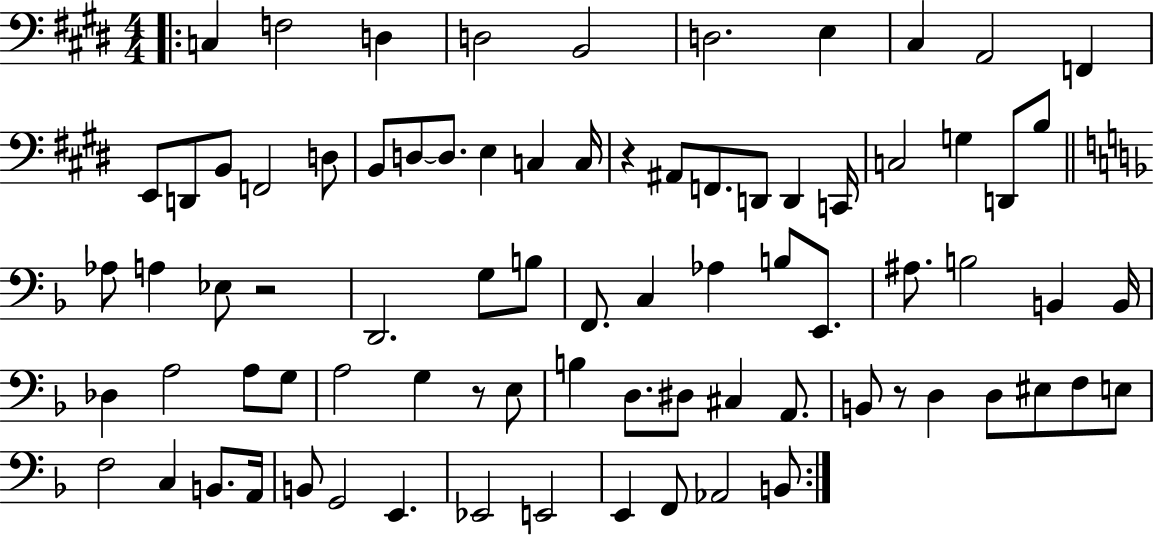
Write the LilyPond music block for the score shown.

{
  \clef bass
  \numericTimeSignature
  \time 4/4
  \key e \major
  \repeat volta 2 { \bar ".|:" c4 f2 d4 | d2 b,2 | d2. e4 | cis4 a,2 f,4 | \break e,8 d,8 b,8 f,2 d8 | b,8 d8~ d8. e4 c4 c16 | r4 ais,8 f,8. d,8 d,4 c,16 | c2 g4 d,8 b8 | \break \bar "||" \break \key d \minor aes8 a4 ees8 r2 | d,2. g8 b8 | f,8. c4 aes4 b8 e,8. | ais8. b2 b,4 b,16 | \break des4 a2 a8 g8 | a2 g4 r8 e8 | b4 d8. dis8 cis4 a,8. | b,8 r8 d4 d8 eis8 f8 e8 | \break f2 c4 b,8. a,16 | b,8 g,2 e,4. | ees,2 e,2 | e,4 f,8 aes,2 b,8 | \break }
}